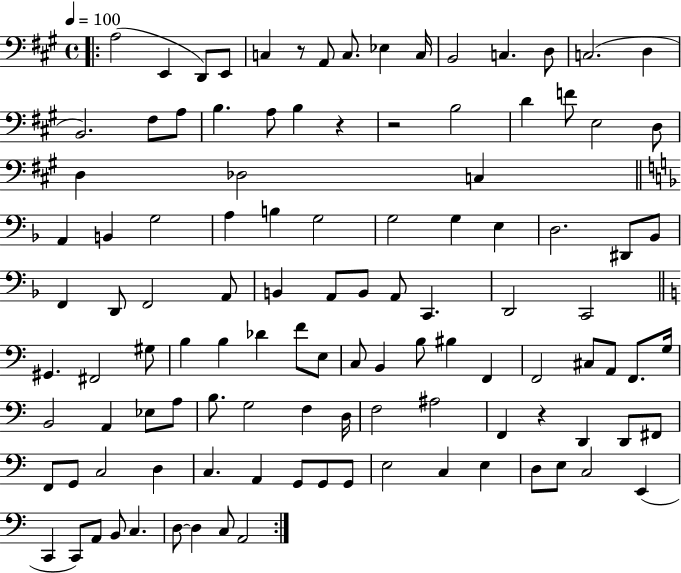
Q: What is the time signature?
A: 4/4